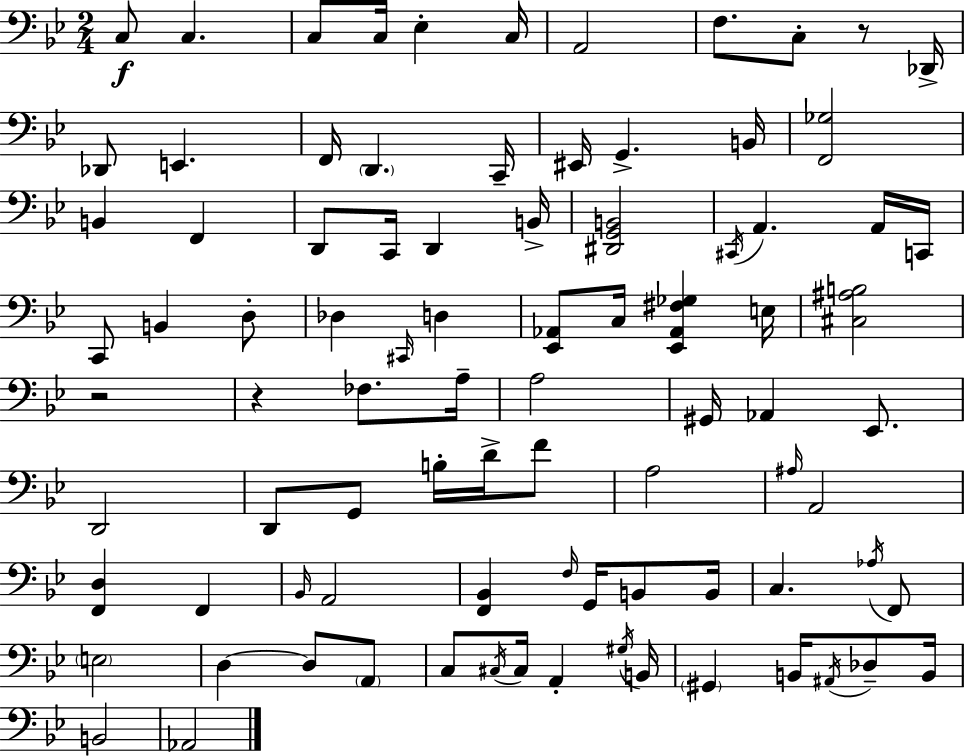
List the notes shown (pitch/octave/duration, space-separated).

C3/e C3/q. C3/e C3/s Eb3/q C3/s A2/h F3/e. C3/e R/e Db2/s Db2/e E2/q. F2/s D2/q. C2/s E#2/s G2/q. B2/s [F2,Gb3]/h B2/q F2/q D2/e C2/s D2/q B2/s [D#2,G2,B2]/h {C#2/s} A2/q. A2/s C2/s C2/e B2/q D3/e Db3/q {C#2/s} D3/q [Eb2,Ab2]/e C3/s [Eb2,Ab2,F#3,Gb3]/q E3/s [C#3,A#3,B3]/h R/h R/q Fb3/e. A3/s A3/h G#2/s Ab2/q Eb2/e. D2/h D2/e G2/e B3/s D4/s F4/e A3/h {A#3/s} A2/h [F2,D3]/q F2/q {Bb2/s} A2/h [F2,Bb2]/q {F3/s} G2/s B2/e B2/s C3/q. {Ab3/s} F2/e E3/h D3/q D3/e A2/e C3/e {C#3/s} C#3/s A2/q {G#3/s} B2/s G#2/q B2/s {A#2/s} Db3/e B2/s B2/h Ab2/h